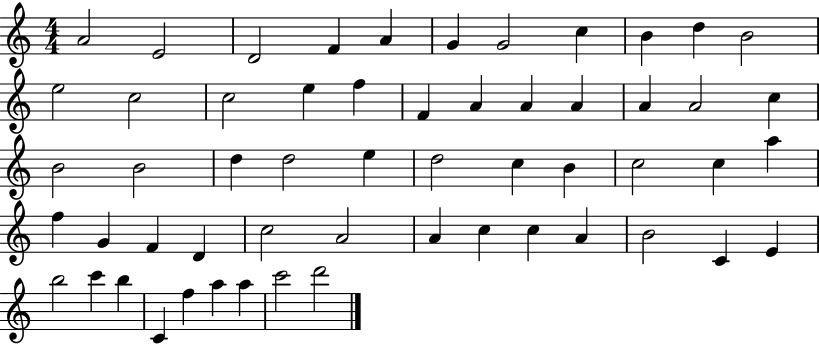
{
  \clef treble
  \numericTimeSignature
  \time 4/4
  \key c \major
  a'2 e'2 | d'2 f'4 a'4 | g'4 g'2 c''4 | b'4 d''4 b'2 | \break e''2 c''2 | c''2 e''4 f''4 | f'4 a'4 a'4 a'4 | a'4 a'2 c''4 | \break b'2 b'2 | d''4 d''2 e''4 | d''2 c''4 b'4 | c''2 c''4 a''4 | \break f''4 g'4 f'4 d'4 | c''2 a'2 | a'4 c''4 c''4 a'4 | b'2 c'4 e'4 | \break b''2 c'''4 b''4 | c'4 f''4 a''4 a''4 | c'''2 d'''2 | \bar "|."
}